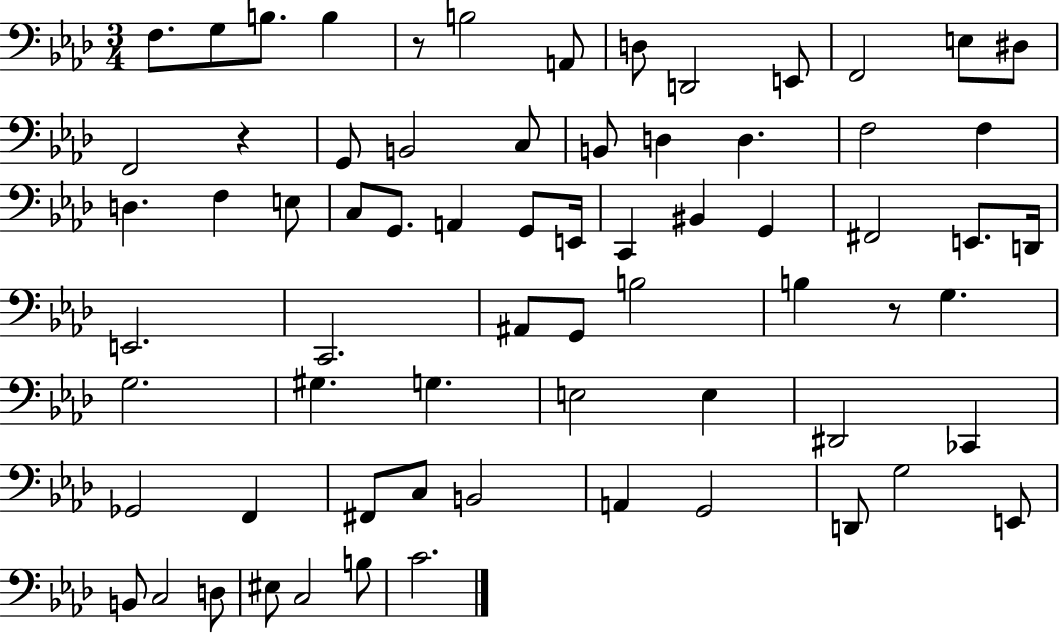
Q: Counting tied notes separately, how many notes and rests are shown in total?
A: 69